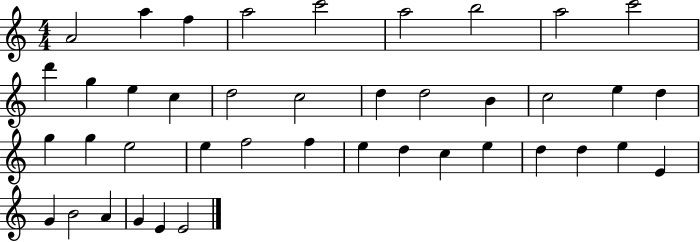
A4/h A5/q F5/q A5/h C6/h A5/h B5/h A5/h C6/h D6/q G5/q E5/q C5/q D5/h C5/h D5/q D5/h B4/q C5/h E5/q D5/q G5/q G5/q E5/h E5/q F5/h F5/q E5/q D5/q C5/q E5/q D5/q D5/q E5/q E4/q G4/q B4/h A4/q G4/q E4/q E4/h